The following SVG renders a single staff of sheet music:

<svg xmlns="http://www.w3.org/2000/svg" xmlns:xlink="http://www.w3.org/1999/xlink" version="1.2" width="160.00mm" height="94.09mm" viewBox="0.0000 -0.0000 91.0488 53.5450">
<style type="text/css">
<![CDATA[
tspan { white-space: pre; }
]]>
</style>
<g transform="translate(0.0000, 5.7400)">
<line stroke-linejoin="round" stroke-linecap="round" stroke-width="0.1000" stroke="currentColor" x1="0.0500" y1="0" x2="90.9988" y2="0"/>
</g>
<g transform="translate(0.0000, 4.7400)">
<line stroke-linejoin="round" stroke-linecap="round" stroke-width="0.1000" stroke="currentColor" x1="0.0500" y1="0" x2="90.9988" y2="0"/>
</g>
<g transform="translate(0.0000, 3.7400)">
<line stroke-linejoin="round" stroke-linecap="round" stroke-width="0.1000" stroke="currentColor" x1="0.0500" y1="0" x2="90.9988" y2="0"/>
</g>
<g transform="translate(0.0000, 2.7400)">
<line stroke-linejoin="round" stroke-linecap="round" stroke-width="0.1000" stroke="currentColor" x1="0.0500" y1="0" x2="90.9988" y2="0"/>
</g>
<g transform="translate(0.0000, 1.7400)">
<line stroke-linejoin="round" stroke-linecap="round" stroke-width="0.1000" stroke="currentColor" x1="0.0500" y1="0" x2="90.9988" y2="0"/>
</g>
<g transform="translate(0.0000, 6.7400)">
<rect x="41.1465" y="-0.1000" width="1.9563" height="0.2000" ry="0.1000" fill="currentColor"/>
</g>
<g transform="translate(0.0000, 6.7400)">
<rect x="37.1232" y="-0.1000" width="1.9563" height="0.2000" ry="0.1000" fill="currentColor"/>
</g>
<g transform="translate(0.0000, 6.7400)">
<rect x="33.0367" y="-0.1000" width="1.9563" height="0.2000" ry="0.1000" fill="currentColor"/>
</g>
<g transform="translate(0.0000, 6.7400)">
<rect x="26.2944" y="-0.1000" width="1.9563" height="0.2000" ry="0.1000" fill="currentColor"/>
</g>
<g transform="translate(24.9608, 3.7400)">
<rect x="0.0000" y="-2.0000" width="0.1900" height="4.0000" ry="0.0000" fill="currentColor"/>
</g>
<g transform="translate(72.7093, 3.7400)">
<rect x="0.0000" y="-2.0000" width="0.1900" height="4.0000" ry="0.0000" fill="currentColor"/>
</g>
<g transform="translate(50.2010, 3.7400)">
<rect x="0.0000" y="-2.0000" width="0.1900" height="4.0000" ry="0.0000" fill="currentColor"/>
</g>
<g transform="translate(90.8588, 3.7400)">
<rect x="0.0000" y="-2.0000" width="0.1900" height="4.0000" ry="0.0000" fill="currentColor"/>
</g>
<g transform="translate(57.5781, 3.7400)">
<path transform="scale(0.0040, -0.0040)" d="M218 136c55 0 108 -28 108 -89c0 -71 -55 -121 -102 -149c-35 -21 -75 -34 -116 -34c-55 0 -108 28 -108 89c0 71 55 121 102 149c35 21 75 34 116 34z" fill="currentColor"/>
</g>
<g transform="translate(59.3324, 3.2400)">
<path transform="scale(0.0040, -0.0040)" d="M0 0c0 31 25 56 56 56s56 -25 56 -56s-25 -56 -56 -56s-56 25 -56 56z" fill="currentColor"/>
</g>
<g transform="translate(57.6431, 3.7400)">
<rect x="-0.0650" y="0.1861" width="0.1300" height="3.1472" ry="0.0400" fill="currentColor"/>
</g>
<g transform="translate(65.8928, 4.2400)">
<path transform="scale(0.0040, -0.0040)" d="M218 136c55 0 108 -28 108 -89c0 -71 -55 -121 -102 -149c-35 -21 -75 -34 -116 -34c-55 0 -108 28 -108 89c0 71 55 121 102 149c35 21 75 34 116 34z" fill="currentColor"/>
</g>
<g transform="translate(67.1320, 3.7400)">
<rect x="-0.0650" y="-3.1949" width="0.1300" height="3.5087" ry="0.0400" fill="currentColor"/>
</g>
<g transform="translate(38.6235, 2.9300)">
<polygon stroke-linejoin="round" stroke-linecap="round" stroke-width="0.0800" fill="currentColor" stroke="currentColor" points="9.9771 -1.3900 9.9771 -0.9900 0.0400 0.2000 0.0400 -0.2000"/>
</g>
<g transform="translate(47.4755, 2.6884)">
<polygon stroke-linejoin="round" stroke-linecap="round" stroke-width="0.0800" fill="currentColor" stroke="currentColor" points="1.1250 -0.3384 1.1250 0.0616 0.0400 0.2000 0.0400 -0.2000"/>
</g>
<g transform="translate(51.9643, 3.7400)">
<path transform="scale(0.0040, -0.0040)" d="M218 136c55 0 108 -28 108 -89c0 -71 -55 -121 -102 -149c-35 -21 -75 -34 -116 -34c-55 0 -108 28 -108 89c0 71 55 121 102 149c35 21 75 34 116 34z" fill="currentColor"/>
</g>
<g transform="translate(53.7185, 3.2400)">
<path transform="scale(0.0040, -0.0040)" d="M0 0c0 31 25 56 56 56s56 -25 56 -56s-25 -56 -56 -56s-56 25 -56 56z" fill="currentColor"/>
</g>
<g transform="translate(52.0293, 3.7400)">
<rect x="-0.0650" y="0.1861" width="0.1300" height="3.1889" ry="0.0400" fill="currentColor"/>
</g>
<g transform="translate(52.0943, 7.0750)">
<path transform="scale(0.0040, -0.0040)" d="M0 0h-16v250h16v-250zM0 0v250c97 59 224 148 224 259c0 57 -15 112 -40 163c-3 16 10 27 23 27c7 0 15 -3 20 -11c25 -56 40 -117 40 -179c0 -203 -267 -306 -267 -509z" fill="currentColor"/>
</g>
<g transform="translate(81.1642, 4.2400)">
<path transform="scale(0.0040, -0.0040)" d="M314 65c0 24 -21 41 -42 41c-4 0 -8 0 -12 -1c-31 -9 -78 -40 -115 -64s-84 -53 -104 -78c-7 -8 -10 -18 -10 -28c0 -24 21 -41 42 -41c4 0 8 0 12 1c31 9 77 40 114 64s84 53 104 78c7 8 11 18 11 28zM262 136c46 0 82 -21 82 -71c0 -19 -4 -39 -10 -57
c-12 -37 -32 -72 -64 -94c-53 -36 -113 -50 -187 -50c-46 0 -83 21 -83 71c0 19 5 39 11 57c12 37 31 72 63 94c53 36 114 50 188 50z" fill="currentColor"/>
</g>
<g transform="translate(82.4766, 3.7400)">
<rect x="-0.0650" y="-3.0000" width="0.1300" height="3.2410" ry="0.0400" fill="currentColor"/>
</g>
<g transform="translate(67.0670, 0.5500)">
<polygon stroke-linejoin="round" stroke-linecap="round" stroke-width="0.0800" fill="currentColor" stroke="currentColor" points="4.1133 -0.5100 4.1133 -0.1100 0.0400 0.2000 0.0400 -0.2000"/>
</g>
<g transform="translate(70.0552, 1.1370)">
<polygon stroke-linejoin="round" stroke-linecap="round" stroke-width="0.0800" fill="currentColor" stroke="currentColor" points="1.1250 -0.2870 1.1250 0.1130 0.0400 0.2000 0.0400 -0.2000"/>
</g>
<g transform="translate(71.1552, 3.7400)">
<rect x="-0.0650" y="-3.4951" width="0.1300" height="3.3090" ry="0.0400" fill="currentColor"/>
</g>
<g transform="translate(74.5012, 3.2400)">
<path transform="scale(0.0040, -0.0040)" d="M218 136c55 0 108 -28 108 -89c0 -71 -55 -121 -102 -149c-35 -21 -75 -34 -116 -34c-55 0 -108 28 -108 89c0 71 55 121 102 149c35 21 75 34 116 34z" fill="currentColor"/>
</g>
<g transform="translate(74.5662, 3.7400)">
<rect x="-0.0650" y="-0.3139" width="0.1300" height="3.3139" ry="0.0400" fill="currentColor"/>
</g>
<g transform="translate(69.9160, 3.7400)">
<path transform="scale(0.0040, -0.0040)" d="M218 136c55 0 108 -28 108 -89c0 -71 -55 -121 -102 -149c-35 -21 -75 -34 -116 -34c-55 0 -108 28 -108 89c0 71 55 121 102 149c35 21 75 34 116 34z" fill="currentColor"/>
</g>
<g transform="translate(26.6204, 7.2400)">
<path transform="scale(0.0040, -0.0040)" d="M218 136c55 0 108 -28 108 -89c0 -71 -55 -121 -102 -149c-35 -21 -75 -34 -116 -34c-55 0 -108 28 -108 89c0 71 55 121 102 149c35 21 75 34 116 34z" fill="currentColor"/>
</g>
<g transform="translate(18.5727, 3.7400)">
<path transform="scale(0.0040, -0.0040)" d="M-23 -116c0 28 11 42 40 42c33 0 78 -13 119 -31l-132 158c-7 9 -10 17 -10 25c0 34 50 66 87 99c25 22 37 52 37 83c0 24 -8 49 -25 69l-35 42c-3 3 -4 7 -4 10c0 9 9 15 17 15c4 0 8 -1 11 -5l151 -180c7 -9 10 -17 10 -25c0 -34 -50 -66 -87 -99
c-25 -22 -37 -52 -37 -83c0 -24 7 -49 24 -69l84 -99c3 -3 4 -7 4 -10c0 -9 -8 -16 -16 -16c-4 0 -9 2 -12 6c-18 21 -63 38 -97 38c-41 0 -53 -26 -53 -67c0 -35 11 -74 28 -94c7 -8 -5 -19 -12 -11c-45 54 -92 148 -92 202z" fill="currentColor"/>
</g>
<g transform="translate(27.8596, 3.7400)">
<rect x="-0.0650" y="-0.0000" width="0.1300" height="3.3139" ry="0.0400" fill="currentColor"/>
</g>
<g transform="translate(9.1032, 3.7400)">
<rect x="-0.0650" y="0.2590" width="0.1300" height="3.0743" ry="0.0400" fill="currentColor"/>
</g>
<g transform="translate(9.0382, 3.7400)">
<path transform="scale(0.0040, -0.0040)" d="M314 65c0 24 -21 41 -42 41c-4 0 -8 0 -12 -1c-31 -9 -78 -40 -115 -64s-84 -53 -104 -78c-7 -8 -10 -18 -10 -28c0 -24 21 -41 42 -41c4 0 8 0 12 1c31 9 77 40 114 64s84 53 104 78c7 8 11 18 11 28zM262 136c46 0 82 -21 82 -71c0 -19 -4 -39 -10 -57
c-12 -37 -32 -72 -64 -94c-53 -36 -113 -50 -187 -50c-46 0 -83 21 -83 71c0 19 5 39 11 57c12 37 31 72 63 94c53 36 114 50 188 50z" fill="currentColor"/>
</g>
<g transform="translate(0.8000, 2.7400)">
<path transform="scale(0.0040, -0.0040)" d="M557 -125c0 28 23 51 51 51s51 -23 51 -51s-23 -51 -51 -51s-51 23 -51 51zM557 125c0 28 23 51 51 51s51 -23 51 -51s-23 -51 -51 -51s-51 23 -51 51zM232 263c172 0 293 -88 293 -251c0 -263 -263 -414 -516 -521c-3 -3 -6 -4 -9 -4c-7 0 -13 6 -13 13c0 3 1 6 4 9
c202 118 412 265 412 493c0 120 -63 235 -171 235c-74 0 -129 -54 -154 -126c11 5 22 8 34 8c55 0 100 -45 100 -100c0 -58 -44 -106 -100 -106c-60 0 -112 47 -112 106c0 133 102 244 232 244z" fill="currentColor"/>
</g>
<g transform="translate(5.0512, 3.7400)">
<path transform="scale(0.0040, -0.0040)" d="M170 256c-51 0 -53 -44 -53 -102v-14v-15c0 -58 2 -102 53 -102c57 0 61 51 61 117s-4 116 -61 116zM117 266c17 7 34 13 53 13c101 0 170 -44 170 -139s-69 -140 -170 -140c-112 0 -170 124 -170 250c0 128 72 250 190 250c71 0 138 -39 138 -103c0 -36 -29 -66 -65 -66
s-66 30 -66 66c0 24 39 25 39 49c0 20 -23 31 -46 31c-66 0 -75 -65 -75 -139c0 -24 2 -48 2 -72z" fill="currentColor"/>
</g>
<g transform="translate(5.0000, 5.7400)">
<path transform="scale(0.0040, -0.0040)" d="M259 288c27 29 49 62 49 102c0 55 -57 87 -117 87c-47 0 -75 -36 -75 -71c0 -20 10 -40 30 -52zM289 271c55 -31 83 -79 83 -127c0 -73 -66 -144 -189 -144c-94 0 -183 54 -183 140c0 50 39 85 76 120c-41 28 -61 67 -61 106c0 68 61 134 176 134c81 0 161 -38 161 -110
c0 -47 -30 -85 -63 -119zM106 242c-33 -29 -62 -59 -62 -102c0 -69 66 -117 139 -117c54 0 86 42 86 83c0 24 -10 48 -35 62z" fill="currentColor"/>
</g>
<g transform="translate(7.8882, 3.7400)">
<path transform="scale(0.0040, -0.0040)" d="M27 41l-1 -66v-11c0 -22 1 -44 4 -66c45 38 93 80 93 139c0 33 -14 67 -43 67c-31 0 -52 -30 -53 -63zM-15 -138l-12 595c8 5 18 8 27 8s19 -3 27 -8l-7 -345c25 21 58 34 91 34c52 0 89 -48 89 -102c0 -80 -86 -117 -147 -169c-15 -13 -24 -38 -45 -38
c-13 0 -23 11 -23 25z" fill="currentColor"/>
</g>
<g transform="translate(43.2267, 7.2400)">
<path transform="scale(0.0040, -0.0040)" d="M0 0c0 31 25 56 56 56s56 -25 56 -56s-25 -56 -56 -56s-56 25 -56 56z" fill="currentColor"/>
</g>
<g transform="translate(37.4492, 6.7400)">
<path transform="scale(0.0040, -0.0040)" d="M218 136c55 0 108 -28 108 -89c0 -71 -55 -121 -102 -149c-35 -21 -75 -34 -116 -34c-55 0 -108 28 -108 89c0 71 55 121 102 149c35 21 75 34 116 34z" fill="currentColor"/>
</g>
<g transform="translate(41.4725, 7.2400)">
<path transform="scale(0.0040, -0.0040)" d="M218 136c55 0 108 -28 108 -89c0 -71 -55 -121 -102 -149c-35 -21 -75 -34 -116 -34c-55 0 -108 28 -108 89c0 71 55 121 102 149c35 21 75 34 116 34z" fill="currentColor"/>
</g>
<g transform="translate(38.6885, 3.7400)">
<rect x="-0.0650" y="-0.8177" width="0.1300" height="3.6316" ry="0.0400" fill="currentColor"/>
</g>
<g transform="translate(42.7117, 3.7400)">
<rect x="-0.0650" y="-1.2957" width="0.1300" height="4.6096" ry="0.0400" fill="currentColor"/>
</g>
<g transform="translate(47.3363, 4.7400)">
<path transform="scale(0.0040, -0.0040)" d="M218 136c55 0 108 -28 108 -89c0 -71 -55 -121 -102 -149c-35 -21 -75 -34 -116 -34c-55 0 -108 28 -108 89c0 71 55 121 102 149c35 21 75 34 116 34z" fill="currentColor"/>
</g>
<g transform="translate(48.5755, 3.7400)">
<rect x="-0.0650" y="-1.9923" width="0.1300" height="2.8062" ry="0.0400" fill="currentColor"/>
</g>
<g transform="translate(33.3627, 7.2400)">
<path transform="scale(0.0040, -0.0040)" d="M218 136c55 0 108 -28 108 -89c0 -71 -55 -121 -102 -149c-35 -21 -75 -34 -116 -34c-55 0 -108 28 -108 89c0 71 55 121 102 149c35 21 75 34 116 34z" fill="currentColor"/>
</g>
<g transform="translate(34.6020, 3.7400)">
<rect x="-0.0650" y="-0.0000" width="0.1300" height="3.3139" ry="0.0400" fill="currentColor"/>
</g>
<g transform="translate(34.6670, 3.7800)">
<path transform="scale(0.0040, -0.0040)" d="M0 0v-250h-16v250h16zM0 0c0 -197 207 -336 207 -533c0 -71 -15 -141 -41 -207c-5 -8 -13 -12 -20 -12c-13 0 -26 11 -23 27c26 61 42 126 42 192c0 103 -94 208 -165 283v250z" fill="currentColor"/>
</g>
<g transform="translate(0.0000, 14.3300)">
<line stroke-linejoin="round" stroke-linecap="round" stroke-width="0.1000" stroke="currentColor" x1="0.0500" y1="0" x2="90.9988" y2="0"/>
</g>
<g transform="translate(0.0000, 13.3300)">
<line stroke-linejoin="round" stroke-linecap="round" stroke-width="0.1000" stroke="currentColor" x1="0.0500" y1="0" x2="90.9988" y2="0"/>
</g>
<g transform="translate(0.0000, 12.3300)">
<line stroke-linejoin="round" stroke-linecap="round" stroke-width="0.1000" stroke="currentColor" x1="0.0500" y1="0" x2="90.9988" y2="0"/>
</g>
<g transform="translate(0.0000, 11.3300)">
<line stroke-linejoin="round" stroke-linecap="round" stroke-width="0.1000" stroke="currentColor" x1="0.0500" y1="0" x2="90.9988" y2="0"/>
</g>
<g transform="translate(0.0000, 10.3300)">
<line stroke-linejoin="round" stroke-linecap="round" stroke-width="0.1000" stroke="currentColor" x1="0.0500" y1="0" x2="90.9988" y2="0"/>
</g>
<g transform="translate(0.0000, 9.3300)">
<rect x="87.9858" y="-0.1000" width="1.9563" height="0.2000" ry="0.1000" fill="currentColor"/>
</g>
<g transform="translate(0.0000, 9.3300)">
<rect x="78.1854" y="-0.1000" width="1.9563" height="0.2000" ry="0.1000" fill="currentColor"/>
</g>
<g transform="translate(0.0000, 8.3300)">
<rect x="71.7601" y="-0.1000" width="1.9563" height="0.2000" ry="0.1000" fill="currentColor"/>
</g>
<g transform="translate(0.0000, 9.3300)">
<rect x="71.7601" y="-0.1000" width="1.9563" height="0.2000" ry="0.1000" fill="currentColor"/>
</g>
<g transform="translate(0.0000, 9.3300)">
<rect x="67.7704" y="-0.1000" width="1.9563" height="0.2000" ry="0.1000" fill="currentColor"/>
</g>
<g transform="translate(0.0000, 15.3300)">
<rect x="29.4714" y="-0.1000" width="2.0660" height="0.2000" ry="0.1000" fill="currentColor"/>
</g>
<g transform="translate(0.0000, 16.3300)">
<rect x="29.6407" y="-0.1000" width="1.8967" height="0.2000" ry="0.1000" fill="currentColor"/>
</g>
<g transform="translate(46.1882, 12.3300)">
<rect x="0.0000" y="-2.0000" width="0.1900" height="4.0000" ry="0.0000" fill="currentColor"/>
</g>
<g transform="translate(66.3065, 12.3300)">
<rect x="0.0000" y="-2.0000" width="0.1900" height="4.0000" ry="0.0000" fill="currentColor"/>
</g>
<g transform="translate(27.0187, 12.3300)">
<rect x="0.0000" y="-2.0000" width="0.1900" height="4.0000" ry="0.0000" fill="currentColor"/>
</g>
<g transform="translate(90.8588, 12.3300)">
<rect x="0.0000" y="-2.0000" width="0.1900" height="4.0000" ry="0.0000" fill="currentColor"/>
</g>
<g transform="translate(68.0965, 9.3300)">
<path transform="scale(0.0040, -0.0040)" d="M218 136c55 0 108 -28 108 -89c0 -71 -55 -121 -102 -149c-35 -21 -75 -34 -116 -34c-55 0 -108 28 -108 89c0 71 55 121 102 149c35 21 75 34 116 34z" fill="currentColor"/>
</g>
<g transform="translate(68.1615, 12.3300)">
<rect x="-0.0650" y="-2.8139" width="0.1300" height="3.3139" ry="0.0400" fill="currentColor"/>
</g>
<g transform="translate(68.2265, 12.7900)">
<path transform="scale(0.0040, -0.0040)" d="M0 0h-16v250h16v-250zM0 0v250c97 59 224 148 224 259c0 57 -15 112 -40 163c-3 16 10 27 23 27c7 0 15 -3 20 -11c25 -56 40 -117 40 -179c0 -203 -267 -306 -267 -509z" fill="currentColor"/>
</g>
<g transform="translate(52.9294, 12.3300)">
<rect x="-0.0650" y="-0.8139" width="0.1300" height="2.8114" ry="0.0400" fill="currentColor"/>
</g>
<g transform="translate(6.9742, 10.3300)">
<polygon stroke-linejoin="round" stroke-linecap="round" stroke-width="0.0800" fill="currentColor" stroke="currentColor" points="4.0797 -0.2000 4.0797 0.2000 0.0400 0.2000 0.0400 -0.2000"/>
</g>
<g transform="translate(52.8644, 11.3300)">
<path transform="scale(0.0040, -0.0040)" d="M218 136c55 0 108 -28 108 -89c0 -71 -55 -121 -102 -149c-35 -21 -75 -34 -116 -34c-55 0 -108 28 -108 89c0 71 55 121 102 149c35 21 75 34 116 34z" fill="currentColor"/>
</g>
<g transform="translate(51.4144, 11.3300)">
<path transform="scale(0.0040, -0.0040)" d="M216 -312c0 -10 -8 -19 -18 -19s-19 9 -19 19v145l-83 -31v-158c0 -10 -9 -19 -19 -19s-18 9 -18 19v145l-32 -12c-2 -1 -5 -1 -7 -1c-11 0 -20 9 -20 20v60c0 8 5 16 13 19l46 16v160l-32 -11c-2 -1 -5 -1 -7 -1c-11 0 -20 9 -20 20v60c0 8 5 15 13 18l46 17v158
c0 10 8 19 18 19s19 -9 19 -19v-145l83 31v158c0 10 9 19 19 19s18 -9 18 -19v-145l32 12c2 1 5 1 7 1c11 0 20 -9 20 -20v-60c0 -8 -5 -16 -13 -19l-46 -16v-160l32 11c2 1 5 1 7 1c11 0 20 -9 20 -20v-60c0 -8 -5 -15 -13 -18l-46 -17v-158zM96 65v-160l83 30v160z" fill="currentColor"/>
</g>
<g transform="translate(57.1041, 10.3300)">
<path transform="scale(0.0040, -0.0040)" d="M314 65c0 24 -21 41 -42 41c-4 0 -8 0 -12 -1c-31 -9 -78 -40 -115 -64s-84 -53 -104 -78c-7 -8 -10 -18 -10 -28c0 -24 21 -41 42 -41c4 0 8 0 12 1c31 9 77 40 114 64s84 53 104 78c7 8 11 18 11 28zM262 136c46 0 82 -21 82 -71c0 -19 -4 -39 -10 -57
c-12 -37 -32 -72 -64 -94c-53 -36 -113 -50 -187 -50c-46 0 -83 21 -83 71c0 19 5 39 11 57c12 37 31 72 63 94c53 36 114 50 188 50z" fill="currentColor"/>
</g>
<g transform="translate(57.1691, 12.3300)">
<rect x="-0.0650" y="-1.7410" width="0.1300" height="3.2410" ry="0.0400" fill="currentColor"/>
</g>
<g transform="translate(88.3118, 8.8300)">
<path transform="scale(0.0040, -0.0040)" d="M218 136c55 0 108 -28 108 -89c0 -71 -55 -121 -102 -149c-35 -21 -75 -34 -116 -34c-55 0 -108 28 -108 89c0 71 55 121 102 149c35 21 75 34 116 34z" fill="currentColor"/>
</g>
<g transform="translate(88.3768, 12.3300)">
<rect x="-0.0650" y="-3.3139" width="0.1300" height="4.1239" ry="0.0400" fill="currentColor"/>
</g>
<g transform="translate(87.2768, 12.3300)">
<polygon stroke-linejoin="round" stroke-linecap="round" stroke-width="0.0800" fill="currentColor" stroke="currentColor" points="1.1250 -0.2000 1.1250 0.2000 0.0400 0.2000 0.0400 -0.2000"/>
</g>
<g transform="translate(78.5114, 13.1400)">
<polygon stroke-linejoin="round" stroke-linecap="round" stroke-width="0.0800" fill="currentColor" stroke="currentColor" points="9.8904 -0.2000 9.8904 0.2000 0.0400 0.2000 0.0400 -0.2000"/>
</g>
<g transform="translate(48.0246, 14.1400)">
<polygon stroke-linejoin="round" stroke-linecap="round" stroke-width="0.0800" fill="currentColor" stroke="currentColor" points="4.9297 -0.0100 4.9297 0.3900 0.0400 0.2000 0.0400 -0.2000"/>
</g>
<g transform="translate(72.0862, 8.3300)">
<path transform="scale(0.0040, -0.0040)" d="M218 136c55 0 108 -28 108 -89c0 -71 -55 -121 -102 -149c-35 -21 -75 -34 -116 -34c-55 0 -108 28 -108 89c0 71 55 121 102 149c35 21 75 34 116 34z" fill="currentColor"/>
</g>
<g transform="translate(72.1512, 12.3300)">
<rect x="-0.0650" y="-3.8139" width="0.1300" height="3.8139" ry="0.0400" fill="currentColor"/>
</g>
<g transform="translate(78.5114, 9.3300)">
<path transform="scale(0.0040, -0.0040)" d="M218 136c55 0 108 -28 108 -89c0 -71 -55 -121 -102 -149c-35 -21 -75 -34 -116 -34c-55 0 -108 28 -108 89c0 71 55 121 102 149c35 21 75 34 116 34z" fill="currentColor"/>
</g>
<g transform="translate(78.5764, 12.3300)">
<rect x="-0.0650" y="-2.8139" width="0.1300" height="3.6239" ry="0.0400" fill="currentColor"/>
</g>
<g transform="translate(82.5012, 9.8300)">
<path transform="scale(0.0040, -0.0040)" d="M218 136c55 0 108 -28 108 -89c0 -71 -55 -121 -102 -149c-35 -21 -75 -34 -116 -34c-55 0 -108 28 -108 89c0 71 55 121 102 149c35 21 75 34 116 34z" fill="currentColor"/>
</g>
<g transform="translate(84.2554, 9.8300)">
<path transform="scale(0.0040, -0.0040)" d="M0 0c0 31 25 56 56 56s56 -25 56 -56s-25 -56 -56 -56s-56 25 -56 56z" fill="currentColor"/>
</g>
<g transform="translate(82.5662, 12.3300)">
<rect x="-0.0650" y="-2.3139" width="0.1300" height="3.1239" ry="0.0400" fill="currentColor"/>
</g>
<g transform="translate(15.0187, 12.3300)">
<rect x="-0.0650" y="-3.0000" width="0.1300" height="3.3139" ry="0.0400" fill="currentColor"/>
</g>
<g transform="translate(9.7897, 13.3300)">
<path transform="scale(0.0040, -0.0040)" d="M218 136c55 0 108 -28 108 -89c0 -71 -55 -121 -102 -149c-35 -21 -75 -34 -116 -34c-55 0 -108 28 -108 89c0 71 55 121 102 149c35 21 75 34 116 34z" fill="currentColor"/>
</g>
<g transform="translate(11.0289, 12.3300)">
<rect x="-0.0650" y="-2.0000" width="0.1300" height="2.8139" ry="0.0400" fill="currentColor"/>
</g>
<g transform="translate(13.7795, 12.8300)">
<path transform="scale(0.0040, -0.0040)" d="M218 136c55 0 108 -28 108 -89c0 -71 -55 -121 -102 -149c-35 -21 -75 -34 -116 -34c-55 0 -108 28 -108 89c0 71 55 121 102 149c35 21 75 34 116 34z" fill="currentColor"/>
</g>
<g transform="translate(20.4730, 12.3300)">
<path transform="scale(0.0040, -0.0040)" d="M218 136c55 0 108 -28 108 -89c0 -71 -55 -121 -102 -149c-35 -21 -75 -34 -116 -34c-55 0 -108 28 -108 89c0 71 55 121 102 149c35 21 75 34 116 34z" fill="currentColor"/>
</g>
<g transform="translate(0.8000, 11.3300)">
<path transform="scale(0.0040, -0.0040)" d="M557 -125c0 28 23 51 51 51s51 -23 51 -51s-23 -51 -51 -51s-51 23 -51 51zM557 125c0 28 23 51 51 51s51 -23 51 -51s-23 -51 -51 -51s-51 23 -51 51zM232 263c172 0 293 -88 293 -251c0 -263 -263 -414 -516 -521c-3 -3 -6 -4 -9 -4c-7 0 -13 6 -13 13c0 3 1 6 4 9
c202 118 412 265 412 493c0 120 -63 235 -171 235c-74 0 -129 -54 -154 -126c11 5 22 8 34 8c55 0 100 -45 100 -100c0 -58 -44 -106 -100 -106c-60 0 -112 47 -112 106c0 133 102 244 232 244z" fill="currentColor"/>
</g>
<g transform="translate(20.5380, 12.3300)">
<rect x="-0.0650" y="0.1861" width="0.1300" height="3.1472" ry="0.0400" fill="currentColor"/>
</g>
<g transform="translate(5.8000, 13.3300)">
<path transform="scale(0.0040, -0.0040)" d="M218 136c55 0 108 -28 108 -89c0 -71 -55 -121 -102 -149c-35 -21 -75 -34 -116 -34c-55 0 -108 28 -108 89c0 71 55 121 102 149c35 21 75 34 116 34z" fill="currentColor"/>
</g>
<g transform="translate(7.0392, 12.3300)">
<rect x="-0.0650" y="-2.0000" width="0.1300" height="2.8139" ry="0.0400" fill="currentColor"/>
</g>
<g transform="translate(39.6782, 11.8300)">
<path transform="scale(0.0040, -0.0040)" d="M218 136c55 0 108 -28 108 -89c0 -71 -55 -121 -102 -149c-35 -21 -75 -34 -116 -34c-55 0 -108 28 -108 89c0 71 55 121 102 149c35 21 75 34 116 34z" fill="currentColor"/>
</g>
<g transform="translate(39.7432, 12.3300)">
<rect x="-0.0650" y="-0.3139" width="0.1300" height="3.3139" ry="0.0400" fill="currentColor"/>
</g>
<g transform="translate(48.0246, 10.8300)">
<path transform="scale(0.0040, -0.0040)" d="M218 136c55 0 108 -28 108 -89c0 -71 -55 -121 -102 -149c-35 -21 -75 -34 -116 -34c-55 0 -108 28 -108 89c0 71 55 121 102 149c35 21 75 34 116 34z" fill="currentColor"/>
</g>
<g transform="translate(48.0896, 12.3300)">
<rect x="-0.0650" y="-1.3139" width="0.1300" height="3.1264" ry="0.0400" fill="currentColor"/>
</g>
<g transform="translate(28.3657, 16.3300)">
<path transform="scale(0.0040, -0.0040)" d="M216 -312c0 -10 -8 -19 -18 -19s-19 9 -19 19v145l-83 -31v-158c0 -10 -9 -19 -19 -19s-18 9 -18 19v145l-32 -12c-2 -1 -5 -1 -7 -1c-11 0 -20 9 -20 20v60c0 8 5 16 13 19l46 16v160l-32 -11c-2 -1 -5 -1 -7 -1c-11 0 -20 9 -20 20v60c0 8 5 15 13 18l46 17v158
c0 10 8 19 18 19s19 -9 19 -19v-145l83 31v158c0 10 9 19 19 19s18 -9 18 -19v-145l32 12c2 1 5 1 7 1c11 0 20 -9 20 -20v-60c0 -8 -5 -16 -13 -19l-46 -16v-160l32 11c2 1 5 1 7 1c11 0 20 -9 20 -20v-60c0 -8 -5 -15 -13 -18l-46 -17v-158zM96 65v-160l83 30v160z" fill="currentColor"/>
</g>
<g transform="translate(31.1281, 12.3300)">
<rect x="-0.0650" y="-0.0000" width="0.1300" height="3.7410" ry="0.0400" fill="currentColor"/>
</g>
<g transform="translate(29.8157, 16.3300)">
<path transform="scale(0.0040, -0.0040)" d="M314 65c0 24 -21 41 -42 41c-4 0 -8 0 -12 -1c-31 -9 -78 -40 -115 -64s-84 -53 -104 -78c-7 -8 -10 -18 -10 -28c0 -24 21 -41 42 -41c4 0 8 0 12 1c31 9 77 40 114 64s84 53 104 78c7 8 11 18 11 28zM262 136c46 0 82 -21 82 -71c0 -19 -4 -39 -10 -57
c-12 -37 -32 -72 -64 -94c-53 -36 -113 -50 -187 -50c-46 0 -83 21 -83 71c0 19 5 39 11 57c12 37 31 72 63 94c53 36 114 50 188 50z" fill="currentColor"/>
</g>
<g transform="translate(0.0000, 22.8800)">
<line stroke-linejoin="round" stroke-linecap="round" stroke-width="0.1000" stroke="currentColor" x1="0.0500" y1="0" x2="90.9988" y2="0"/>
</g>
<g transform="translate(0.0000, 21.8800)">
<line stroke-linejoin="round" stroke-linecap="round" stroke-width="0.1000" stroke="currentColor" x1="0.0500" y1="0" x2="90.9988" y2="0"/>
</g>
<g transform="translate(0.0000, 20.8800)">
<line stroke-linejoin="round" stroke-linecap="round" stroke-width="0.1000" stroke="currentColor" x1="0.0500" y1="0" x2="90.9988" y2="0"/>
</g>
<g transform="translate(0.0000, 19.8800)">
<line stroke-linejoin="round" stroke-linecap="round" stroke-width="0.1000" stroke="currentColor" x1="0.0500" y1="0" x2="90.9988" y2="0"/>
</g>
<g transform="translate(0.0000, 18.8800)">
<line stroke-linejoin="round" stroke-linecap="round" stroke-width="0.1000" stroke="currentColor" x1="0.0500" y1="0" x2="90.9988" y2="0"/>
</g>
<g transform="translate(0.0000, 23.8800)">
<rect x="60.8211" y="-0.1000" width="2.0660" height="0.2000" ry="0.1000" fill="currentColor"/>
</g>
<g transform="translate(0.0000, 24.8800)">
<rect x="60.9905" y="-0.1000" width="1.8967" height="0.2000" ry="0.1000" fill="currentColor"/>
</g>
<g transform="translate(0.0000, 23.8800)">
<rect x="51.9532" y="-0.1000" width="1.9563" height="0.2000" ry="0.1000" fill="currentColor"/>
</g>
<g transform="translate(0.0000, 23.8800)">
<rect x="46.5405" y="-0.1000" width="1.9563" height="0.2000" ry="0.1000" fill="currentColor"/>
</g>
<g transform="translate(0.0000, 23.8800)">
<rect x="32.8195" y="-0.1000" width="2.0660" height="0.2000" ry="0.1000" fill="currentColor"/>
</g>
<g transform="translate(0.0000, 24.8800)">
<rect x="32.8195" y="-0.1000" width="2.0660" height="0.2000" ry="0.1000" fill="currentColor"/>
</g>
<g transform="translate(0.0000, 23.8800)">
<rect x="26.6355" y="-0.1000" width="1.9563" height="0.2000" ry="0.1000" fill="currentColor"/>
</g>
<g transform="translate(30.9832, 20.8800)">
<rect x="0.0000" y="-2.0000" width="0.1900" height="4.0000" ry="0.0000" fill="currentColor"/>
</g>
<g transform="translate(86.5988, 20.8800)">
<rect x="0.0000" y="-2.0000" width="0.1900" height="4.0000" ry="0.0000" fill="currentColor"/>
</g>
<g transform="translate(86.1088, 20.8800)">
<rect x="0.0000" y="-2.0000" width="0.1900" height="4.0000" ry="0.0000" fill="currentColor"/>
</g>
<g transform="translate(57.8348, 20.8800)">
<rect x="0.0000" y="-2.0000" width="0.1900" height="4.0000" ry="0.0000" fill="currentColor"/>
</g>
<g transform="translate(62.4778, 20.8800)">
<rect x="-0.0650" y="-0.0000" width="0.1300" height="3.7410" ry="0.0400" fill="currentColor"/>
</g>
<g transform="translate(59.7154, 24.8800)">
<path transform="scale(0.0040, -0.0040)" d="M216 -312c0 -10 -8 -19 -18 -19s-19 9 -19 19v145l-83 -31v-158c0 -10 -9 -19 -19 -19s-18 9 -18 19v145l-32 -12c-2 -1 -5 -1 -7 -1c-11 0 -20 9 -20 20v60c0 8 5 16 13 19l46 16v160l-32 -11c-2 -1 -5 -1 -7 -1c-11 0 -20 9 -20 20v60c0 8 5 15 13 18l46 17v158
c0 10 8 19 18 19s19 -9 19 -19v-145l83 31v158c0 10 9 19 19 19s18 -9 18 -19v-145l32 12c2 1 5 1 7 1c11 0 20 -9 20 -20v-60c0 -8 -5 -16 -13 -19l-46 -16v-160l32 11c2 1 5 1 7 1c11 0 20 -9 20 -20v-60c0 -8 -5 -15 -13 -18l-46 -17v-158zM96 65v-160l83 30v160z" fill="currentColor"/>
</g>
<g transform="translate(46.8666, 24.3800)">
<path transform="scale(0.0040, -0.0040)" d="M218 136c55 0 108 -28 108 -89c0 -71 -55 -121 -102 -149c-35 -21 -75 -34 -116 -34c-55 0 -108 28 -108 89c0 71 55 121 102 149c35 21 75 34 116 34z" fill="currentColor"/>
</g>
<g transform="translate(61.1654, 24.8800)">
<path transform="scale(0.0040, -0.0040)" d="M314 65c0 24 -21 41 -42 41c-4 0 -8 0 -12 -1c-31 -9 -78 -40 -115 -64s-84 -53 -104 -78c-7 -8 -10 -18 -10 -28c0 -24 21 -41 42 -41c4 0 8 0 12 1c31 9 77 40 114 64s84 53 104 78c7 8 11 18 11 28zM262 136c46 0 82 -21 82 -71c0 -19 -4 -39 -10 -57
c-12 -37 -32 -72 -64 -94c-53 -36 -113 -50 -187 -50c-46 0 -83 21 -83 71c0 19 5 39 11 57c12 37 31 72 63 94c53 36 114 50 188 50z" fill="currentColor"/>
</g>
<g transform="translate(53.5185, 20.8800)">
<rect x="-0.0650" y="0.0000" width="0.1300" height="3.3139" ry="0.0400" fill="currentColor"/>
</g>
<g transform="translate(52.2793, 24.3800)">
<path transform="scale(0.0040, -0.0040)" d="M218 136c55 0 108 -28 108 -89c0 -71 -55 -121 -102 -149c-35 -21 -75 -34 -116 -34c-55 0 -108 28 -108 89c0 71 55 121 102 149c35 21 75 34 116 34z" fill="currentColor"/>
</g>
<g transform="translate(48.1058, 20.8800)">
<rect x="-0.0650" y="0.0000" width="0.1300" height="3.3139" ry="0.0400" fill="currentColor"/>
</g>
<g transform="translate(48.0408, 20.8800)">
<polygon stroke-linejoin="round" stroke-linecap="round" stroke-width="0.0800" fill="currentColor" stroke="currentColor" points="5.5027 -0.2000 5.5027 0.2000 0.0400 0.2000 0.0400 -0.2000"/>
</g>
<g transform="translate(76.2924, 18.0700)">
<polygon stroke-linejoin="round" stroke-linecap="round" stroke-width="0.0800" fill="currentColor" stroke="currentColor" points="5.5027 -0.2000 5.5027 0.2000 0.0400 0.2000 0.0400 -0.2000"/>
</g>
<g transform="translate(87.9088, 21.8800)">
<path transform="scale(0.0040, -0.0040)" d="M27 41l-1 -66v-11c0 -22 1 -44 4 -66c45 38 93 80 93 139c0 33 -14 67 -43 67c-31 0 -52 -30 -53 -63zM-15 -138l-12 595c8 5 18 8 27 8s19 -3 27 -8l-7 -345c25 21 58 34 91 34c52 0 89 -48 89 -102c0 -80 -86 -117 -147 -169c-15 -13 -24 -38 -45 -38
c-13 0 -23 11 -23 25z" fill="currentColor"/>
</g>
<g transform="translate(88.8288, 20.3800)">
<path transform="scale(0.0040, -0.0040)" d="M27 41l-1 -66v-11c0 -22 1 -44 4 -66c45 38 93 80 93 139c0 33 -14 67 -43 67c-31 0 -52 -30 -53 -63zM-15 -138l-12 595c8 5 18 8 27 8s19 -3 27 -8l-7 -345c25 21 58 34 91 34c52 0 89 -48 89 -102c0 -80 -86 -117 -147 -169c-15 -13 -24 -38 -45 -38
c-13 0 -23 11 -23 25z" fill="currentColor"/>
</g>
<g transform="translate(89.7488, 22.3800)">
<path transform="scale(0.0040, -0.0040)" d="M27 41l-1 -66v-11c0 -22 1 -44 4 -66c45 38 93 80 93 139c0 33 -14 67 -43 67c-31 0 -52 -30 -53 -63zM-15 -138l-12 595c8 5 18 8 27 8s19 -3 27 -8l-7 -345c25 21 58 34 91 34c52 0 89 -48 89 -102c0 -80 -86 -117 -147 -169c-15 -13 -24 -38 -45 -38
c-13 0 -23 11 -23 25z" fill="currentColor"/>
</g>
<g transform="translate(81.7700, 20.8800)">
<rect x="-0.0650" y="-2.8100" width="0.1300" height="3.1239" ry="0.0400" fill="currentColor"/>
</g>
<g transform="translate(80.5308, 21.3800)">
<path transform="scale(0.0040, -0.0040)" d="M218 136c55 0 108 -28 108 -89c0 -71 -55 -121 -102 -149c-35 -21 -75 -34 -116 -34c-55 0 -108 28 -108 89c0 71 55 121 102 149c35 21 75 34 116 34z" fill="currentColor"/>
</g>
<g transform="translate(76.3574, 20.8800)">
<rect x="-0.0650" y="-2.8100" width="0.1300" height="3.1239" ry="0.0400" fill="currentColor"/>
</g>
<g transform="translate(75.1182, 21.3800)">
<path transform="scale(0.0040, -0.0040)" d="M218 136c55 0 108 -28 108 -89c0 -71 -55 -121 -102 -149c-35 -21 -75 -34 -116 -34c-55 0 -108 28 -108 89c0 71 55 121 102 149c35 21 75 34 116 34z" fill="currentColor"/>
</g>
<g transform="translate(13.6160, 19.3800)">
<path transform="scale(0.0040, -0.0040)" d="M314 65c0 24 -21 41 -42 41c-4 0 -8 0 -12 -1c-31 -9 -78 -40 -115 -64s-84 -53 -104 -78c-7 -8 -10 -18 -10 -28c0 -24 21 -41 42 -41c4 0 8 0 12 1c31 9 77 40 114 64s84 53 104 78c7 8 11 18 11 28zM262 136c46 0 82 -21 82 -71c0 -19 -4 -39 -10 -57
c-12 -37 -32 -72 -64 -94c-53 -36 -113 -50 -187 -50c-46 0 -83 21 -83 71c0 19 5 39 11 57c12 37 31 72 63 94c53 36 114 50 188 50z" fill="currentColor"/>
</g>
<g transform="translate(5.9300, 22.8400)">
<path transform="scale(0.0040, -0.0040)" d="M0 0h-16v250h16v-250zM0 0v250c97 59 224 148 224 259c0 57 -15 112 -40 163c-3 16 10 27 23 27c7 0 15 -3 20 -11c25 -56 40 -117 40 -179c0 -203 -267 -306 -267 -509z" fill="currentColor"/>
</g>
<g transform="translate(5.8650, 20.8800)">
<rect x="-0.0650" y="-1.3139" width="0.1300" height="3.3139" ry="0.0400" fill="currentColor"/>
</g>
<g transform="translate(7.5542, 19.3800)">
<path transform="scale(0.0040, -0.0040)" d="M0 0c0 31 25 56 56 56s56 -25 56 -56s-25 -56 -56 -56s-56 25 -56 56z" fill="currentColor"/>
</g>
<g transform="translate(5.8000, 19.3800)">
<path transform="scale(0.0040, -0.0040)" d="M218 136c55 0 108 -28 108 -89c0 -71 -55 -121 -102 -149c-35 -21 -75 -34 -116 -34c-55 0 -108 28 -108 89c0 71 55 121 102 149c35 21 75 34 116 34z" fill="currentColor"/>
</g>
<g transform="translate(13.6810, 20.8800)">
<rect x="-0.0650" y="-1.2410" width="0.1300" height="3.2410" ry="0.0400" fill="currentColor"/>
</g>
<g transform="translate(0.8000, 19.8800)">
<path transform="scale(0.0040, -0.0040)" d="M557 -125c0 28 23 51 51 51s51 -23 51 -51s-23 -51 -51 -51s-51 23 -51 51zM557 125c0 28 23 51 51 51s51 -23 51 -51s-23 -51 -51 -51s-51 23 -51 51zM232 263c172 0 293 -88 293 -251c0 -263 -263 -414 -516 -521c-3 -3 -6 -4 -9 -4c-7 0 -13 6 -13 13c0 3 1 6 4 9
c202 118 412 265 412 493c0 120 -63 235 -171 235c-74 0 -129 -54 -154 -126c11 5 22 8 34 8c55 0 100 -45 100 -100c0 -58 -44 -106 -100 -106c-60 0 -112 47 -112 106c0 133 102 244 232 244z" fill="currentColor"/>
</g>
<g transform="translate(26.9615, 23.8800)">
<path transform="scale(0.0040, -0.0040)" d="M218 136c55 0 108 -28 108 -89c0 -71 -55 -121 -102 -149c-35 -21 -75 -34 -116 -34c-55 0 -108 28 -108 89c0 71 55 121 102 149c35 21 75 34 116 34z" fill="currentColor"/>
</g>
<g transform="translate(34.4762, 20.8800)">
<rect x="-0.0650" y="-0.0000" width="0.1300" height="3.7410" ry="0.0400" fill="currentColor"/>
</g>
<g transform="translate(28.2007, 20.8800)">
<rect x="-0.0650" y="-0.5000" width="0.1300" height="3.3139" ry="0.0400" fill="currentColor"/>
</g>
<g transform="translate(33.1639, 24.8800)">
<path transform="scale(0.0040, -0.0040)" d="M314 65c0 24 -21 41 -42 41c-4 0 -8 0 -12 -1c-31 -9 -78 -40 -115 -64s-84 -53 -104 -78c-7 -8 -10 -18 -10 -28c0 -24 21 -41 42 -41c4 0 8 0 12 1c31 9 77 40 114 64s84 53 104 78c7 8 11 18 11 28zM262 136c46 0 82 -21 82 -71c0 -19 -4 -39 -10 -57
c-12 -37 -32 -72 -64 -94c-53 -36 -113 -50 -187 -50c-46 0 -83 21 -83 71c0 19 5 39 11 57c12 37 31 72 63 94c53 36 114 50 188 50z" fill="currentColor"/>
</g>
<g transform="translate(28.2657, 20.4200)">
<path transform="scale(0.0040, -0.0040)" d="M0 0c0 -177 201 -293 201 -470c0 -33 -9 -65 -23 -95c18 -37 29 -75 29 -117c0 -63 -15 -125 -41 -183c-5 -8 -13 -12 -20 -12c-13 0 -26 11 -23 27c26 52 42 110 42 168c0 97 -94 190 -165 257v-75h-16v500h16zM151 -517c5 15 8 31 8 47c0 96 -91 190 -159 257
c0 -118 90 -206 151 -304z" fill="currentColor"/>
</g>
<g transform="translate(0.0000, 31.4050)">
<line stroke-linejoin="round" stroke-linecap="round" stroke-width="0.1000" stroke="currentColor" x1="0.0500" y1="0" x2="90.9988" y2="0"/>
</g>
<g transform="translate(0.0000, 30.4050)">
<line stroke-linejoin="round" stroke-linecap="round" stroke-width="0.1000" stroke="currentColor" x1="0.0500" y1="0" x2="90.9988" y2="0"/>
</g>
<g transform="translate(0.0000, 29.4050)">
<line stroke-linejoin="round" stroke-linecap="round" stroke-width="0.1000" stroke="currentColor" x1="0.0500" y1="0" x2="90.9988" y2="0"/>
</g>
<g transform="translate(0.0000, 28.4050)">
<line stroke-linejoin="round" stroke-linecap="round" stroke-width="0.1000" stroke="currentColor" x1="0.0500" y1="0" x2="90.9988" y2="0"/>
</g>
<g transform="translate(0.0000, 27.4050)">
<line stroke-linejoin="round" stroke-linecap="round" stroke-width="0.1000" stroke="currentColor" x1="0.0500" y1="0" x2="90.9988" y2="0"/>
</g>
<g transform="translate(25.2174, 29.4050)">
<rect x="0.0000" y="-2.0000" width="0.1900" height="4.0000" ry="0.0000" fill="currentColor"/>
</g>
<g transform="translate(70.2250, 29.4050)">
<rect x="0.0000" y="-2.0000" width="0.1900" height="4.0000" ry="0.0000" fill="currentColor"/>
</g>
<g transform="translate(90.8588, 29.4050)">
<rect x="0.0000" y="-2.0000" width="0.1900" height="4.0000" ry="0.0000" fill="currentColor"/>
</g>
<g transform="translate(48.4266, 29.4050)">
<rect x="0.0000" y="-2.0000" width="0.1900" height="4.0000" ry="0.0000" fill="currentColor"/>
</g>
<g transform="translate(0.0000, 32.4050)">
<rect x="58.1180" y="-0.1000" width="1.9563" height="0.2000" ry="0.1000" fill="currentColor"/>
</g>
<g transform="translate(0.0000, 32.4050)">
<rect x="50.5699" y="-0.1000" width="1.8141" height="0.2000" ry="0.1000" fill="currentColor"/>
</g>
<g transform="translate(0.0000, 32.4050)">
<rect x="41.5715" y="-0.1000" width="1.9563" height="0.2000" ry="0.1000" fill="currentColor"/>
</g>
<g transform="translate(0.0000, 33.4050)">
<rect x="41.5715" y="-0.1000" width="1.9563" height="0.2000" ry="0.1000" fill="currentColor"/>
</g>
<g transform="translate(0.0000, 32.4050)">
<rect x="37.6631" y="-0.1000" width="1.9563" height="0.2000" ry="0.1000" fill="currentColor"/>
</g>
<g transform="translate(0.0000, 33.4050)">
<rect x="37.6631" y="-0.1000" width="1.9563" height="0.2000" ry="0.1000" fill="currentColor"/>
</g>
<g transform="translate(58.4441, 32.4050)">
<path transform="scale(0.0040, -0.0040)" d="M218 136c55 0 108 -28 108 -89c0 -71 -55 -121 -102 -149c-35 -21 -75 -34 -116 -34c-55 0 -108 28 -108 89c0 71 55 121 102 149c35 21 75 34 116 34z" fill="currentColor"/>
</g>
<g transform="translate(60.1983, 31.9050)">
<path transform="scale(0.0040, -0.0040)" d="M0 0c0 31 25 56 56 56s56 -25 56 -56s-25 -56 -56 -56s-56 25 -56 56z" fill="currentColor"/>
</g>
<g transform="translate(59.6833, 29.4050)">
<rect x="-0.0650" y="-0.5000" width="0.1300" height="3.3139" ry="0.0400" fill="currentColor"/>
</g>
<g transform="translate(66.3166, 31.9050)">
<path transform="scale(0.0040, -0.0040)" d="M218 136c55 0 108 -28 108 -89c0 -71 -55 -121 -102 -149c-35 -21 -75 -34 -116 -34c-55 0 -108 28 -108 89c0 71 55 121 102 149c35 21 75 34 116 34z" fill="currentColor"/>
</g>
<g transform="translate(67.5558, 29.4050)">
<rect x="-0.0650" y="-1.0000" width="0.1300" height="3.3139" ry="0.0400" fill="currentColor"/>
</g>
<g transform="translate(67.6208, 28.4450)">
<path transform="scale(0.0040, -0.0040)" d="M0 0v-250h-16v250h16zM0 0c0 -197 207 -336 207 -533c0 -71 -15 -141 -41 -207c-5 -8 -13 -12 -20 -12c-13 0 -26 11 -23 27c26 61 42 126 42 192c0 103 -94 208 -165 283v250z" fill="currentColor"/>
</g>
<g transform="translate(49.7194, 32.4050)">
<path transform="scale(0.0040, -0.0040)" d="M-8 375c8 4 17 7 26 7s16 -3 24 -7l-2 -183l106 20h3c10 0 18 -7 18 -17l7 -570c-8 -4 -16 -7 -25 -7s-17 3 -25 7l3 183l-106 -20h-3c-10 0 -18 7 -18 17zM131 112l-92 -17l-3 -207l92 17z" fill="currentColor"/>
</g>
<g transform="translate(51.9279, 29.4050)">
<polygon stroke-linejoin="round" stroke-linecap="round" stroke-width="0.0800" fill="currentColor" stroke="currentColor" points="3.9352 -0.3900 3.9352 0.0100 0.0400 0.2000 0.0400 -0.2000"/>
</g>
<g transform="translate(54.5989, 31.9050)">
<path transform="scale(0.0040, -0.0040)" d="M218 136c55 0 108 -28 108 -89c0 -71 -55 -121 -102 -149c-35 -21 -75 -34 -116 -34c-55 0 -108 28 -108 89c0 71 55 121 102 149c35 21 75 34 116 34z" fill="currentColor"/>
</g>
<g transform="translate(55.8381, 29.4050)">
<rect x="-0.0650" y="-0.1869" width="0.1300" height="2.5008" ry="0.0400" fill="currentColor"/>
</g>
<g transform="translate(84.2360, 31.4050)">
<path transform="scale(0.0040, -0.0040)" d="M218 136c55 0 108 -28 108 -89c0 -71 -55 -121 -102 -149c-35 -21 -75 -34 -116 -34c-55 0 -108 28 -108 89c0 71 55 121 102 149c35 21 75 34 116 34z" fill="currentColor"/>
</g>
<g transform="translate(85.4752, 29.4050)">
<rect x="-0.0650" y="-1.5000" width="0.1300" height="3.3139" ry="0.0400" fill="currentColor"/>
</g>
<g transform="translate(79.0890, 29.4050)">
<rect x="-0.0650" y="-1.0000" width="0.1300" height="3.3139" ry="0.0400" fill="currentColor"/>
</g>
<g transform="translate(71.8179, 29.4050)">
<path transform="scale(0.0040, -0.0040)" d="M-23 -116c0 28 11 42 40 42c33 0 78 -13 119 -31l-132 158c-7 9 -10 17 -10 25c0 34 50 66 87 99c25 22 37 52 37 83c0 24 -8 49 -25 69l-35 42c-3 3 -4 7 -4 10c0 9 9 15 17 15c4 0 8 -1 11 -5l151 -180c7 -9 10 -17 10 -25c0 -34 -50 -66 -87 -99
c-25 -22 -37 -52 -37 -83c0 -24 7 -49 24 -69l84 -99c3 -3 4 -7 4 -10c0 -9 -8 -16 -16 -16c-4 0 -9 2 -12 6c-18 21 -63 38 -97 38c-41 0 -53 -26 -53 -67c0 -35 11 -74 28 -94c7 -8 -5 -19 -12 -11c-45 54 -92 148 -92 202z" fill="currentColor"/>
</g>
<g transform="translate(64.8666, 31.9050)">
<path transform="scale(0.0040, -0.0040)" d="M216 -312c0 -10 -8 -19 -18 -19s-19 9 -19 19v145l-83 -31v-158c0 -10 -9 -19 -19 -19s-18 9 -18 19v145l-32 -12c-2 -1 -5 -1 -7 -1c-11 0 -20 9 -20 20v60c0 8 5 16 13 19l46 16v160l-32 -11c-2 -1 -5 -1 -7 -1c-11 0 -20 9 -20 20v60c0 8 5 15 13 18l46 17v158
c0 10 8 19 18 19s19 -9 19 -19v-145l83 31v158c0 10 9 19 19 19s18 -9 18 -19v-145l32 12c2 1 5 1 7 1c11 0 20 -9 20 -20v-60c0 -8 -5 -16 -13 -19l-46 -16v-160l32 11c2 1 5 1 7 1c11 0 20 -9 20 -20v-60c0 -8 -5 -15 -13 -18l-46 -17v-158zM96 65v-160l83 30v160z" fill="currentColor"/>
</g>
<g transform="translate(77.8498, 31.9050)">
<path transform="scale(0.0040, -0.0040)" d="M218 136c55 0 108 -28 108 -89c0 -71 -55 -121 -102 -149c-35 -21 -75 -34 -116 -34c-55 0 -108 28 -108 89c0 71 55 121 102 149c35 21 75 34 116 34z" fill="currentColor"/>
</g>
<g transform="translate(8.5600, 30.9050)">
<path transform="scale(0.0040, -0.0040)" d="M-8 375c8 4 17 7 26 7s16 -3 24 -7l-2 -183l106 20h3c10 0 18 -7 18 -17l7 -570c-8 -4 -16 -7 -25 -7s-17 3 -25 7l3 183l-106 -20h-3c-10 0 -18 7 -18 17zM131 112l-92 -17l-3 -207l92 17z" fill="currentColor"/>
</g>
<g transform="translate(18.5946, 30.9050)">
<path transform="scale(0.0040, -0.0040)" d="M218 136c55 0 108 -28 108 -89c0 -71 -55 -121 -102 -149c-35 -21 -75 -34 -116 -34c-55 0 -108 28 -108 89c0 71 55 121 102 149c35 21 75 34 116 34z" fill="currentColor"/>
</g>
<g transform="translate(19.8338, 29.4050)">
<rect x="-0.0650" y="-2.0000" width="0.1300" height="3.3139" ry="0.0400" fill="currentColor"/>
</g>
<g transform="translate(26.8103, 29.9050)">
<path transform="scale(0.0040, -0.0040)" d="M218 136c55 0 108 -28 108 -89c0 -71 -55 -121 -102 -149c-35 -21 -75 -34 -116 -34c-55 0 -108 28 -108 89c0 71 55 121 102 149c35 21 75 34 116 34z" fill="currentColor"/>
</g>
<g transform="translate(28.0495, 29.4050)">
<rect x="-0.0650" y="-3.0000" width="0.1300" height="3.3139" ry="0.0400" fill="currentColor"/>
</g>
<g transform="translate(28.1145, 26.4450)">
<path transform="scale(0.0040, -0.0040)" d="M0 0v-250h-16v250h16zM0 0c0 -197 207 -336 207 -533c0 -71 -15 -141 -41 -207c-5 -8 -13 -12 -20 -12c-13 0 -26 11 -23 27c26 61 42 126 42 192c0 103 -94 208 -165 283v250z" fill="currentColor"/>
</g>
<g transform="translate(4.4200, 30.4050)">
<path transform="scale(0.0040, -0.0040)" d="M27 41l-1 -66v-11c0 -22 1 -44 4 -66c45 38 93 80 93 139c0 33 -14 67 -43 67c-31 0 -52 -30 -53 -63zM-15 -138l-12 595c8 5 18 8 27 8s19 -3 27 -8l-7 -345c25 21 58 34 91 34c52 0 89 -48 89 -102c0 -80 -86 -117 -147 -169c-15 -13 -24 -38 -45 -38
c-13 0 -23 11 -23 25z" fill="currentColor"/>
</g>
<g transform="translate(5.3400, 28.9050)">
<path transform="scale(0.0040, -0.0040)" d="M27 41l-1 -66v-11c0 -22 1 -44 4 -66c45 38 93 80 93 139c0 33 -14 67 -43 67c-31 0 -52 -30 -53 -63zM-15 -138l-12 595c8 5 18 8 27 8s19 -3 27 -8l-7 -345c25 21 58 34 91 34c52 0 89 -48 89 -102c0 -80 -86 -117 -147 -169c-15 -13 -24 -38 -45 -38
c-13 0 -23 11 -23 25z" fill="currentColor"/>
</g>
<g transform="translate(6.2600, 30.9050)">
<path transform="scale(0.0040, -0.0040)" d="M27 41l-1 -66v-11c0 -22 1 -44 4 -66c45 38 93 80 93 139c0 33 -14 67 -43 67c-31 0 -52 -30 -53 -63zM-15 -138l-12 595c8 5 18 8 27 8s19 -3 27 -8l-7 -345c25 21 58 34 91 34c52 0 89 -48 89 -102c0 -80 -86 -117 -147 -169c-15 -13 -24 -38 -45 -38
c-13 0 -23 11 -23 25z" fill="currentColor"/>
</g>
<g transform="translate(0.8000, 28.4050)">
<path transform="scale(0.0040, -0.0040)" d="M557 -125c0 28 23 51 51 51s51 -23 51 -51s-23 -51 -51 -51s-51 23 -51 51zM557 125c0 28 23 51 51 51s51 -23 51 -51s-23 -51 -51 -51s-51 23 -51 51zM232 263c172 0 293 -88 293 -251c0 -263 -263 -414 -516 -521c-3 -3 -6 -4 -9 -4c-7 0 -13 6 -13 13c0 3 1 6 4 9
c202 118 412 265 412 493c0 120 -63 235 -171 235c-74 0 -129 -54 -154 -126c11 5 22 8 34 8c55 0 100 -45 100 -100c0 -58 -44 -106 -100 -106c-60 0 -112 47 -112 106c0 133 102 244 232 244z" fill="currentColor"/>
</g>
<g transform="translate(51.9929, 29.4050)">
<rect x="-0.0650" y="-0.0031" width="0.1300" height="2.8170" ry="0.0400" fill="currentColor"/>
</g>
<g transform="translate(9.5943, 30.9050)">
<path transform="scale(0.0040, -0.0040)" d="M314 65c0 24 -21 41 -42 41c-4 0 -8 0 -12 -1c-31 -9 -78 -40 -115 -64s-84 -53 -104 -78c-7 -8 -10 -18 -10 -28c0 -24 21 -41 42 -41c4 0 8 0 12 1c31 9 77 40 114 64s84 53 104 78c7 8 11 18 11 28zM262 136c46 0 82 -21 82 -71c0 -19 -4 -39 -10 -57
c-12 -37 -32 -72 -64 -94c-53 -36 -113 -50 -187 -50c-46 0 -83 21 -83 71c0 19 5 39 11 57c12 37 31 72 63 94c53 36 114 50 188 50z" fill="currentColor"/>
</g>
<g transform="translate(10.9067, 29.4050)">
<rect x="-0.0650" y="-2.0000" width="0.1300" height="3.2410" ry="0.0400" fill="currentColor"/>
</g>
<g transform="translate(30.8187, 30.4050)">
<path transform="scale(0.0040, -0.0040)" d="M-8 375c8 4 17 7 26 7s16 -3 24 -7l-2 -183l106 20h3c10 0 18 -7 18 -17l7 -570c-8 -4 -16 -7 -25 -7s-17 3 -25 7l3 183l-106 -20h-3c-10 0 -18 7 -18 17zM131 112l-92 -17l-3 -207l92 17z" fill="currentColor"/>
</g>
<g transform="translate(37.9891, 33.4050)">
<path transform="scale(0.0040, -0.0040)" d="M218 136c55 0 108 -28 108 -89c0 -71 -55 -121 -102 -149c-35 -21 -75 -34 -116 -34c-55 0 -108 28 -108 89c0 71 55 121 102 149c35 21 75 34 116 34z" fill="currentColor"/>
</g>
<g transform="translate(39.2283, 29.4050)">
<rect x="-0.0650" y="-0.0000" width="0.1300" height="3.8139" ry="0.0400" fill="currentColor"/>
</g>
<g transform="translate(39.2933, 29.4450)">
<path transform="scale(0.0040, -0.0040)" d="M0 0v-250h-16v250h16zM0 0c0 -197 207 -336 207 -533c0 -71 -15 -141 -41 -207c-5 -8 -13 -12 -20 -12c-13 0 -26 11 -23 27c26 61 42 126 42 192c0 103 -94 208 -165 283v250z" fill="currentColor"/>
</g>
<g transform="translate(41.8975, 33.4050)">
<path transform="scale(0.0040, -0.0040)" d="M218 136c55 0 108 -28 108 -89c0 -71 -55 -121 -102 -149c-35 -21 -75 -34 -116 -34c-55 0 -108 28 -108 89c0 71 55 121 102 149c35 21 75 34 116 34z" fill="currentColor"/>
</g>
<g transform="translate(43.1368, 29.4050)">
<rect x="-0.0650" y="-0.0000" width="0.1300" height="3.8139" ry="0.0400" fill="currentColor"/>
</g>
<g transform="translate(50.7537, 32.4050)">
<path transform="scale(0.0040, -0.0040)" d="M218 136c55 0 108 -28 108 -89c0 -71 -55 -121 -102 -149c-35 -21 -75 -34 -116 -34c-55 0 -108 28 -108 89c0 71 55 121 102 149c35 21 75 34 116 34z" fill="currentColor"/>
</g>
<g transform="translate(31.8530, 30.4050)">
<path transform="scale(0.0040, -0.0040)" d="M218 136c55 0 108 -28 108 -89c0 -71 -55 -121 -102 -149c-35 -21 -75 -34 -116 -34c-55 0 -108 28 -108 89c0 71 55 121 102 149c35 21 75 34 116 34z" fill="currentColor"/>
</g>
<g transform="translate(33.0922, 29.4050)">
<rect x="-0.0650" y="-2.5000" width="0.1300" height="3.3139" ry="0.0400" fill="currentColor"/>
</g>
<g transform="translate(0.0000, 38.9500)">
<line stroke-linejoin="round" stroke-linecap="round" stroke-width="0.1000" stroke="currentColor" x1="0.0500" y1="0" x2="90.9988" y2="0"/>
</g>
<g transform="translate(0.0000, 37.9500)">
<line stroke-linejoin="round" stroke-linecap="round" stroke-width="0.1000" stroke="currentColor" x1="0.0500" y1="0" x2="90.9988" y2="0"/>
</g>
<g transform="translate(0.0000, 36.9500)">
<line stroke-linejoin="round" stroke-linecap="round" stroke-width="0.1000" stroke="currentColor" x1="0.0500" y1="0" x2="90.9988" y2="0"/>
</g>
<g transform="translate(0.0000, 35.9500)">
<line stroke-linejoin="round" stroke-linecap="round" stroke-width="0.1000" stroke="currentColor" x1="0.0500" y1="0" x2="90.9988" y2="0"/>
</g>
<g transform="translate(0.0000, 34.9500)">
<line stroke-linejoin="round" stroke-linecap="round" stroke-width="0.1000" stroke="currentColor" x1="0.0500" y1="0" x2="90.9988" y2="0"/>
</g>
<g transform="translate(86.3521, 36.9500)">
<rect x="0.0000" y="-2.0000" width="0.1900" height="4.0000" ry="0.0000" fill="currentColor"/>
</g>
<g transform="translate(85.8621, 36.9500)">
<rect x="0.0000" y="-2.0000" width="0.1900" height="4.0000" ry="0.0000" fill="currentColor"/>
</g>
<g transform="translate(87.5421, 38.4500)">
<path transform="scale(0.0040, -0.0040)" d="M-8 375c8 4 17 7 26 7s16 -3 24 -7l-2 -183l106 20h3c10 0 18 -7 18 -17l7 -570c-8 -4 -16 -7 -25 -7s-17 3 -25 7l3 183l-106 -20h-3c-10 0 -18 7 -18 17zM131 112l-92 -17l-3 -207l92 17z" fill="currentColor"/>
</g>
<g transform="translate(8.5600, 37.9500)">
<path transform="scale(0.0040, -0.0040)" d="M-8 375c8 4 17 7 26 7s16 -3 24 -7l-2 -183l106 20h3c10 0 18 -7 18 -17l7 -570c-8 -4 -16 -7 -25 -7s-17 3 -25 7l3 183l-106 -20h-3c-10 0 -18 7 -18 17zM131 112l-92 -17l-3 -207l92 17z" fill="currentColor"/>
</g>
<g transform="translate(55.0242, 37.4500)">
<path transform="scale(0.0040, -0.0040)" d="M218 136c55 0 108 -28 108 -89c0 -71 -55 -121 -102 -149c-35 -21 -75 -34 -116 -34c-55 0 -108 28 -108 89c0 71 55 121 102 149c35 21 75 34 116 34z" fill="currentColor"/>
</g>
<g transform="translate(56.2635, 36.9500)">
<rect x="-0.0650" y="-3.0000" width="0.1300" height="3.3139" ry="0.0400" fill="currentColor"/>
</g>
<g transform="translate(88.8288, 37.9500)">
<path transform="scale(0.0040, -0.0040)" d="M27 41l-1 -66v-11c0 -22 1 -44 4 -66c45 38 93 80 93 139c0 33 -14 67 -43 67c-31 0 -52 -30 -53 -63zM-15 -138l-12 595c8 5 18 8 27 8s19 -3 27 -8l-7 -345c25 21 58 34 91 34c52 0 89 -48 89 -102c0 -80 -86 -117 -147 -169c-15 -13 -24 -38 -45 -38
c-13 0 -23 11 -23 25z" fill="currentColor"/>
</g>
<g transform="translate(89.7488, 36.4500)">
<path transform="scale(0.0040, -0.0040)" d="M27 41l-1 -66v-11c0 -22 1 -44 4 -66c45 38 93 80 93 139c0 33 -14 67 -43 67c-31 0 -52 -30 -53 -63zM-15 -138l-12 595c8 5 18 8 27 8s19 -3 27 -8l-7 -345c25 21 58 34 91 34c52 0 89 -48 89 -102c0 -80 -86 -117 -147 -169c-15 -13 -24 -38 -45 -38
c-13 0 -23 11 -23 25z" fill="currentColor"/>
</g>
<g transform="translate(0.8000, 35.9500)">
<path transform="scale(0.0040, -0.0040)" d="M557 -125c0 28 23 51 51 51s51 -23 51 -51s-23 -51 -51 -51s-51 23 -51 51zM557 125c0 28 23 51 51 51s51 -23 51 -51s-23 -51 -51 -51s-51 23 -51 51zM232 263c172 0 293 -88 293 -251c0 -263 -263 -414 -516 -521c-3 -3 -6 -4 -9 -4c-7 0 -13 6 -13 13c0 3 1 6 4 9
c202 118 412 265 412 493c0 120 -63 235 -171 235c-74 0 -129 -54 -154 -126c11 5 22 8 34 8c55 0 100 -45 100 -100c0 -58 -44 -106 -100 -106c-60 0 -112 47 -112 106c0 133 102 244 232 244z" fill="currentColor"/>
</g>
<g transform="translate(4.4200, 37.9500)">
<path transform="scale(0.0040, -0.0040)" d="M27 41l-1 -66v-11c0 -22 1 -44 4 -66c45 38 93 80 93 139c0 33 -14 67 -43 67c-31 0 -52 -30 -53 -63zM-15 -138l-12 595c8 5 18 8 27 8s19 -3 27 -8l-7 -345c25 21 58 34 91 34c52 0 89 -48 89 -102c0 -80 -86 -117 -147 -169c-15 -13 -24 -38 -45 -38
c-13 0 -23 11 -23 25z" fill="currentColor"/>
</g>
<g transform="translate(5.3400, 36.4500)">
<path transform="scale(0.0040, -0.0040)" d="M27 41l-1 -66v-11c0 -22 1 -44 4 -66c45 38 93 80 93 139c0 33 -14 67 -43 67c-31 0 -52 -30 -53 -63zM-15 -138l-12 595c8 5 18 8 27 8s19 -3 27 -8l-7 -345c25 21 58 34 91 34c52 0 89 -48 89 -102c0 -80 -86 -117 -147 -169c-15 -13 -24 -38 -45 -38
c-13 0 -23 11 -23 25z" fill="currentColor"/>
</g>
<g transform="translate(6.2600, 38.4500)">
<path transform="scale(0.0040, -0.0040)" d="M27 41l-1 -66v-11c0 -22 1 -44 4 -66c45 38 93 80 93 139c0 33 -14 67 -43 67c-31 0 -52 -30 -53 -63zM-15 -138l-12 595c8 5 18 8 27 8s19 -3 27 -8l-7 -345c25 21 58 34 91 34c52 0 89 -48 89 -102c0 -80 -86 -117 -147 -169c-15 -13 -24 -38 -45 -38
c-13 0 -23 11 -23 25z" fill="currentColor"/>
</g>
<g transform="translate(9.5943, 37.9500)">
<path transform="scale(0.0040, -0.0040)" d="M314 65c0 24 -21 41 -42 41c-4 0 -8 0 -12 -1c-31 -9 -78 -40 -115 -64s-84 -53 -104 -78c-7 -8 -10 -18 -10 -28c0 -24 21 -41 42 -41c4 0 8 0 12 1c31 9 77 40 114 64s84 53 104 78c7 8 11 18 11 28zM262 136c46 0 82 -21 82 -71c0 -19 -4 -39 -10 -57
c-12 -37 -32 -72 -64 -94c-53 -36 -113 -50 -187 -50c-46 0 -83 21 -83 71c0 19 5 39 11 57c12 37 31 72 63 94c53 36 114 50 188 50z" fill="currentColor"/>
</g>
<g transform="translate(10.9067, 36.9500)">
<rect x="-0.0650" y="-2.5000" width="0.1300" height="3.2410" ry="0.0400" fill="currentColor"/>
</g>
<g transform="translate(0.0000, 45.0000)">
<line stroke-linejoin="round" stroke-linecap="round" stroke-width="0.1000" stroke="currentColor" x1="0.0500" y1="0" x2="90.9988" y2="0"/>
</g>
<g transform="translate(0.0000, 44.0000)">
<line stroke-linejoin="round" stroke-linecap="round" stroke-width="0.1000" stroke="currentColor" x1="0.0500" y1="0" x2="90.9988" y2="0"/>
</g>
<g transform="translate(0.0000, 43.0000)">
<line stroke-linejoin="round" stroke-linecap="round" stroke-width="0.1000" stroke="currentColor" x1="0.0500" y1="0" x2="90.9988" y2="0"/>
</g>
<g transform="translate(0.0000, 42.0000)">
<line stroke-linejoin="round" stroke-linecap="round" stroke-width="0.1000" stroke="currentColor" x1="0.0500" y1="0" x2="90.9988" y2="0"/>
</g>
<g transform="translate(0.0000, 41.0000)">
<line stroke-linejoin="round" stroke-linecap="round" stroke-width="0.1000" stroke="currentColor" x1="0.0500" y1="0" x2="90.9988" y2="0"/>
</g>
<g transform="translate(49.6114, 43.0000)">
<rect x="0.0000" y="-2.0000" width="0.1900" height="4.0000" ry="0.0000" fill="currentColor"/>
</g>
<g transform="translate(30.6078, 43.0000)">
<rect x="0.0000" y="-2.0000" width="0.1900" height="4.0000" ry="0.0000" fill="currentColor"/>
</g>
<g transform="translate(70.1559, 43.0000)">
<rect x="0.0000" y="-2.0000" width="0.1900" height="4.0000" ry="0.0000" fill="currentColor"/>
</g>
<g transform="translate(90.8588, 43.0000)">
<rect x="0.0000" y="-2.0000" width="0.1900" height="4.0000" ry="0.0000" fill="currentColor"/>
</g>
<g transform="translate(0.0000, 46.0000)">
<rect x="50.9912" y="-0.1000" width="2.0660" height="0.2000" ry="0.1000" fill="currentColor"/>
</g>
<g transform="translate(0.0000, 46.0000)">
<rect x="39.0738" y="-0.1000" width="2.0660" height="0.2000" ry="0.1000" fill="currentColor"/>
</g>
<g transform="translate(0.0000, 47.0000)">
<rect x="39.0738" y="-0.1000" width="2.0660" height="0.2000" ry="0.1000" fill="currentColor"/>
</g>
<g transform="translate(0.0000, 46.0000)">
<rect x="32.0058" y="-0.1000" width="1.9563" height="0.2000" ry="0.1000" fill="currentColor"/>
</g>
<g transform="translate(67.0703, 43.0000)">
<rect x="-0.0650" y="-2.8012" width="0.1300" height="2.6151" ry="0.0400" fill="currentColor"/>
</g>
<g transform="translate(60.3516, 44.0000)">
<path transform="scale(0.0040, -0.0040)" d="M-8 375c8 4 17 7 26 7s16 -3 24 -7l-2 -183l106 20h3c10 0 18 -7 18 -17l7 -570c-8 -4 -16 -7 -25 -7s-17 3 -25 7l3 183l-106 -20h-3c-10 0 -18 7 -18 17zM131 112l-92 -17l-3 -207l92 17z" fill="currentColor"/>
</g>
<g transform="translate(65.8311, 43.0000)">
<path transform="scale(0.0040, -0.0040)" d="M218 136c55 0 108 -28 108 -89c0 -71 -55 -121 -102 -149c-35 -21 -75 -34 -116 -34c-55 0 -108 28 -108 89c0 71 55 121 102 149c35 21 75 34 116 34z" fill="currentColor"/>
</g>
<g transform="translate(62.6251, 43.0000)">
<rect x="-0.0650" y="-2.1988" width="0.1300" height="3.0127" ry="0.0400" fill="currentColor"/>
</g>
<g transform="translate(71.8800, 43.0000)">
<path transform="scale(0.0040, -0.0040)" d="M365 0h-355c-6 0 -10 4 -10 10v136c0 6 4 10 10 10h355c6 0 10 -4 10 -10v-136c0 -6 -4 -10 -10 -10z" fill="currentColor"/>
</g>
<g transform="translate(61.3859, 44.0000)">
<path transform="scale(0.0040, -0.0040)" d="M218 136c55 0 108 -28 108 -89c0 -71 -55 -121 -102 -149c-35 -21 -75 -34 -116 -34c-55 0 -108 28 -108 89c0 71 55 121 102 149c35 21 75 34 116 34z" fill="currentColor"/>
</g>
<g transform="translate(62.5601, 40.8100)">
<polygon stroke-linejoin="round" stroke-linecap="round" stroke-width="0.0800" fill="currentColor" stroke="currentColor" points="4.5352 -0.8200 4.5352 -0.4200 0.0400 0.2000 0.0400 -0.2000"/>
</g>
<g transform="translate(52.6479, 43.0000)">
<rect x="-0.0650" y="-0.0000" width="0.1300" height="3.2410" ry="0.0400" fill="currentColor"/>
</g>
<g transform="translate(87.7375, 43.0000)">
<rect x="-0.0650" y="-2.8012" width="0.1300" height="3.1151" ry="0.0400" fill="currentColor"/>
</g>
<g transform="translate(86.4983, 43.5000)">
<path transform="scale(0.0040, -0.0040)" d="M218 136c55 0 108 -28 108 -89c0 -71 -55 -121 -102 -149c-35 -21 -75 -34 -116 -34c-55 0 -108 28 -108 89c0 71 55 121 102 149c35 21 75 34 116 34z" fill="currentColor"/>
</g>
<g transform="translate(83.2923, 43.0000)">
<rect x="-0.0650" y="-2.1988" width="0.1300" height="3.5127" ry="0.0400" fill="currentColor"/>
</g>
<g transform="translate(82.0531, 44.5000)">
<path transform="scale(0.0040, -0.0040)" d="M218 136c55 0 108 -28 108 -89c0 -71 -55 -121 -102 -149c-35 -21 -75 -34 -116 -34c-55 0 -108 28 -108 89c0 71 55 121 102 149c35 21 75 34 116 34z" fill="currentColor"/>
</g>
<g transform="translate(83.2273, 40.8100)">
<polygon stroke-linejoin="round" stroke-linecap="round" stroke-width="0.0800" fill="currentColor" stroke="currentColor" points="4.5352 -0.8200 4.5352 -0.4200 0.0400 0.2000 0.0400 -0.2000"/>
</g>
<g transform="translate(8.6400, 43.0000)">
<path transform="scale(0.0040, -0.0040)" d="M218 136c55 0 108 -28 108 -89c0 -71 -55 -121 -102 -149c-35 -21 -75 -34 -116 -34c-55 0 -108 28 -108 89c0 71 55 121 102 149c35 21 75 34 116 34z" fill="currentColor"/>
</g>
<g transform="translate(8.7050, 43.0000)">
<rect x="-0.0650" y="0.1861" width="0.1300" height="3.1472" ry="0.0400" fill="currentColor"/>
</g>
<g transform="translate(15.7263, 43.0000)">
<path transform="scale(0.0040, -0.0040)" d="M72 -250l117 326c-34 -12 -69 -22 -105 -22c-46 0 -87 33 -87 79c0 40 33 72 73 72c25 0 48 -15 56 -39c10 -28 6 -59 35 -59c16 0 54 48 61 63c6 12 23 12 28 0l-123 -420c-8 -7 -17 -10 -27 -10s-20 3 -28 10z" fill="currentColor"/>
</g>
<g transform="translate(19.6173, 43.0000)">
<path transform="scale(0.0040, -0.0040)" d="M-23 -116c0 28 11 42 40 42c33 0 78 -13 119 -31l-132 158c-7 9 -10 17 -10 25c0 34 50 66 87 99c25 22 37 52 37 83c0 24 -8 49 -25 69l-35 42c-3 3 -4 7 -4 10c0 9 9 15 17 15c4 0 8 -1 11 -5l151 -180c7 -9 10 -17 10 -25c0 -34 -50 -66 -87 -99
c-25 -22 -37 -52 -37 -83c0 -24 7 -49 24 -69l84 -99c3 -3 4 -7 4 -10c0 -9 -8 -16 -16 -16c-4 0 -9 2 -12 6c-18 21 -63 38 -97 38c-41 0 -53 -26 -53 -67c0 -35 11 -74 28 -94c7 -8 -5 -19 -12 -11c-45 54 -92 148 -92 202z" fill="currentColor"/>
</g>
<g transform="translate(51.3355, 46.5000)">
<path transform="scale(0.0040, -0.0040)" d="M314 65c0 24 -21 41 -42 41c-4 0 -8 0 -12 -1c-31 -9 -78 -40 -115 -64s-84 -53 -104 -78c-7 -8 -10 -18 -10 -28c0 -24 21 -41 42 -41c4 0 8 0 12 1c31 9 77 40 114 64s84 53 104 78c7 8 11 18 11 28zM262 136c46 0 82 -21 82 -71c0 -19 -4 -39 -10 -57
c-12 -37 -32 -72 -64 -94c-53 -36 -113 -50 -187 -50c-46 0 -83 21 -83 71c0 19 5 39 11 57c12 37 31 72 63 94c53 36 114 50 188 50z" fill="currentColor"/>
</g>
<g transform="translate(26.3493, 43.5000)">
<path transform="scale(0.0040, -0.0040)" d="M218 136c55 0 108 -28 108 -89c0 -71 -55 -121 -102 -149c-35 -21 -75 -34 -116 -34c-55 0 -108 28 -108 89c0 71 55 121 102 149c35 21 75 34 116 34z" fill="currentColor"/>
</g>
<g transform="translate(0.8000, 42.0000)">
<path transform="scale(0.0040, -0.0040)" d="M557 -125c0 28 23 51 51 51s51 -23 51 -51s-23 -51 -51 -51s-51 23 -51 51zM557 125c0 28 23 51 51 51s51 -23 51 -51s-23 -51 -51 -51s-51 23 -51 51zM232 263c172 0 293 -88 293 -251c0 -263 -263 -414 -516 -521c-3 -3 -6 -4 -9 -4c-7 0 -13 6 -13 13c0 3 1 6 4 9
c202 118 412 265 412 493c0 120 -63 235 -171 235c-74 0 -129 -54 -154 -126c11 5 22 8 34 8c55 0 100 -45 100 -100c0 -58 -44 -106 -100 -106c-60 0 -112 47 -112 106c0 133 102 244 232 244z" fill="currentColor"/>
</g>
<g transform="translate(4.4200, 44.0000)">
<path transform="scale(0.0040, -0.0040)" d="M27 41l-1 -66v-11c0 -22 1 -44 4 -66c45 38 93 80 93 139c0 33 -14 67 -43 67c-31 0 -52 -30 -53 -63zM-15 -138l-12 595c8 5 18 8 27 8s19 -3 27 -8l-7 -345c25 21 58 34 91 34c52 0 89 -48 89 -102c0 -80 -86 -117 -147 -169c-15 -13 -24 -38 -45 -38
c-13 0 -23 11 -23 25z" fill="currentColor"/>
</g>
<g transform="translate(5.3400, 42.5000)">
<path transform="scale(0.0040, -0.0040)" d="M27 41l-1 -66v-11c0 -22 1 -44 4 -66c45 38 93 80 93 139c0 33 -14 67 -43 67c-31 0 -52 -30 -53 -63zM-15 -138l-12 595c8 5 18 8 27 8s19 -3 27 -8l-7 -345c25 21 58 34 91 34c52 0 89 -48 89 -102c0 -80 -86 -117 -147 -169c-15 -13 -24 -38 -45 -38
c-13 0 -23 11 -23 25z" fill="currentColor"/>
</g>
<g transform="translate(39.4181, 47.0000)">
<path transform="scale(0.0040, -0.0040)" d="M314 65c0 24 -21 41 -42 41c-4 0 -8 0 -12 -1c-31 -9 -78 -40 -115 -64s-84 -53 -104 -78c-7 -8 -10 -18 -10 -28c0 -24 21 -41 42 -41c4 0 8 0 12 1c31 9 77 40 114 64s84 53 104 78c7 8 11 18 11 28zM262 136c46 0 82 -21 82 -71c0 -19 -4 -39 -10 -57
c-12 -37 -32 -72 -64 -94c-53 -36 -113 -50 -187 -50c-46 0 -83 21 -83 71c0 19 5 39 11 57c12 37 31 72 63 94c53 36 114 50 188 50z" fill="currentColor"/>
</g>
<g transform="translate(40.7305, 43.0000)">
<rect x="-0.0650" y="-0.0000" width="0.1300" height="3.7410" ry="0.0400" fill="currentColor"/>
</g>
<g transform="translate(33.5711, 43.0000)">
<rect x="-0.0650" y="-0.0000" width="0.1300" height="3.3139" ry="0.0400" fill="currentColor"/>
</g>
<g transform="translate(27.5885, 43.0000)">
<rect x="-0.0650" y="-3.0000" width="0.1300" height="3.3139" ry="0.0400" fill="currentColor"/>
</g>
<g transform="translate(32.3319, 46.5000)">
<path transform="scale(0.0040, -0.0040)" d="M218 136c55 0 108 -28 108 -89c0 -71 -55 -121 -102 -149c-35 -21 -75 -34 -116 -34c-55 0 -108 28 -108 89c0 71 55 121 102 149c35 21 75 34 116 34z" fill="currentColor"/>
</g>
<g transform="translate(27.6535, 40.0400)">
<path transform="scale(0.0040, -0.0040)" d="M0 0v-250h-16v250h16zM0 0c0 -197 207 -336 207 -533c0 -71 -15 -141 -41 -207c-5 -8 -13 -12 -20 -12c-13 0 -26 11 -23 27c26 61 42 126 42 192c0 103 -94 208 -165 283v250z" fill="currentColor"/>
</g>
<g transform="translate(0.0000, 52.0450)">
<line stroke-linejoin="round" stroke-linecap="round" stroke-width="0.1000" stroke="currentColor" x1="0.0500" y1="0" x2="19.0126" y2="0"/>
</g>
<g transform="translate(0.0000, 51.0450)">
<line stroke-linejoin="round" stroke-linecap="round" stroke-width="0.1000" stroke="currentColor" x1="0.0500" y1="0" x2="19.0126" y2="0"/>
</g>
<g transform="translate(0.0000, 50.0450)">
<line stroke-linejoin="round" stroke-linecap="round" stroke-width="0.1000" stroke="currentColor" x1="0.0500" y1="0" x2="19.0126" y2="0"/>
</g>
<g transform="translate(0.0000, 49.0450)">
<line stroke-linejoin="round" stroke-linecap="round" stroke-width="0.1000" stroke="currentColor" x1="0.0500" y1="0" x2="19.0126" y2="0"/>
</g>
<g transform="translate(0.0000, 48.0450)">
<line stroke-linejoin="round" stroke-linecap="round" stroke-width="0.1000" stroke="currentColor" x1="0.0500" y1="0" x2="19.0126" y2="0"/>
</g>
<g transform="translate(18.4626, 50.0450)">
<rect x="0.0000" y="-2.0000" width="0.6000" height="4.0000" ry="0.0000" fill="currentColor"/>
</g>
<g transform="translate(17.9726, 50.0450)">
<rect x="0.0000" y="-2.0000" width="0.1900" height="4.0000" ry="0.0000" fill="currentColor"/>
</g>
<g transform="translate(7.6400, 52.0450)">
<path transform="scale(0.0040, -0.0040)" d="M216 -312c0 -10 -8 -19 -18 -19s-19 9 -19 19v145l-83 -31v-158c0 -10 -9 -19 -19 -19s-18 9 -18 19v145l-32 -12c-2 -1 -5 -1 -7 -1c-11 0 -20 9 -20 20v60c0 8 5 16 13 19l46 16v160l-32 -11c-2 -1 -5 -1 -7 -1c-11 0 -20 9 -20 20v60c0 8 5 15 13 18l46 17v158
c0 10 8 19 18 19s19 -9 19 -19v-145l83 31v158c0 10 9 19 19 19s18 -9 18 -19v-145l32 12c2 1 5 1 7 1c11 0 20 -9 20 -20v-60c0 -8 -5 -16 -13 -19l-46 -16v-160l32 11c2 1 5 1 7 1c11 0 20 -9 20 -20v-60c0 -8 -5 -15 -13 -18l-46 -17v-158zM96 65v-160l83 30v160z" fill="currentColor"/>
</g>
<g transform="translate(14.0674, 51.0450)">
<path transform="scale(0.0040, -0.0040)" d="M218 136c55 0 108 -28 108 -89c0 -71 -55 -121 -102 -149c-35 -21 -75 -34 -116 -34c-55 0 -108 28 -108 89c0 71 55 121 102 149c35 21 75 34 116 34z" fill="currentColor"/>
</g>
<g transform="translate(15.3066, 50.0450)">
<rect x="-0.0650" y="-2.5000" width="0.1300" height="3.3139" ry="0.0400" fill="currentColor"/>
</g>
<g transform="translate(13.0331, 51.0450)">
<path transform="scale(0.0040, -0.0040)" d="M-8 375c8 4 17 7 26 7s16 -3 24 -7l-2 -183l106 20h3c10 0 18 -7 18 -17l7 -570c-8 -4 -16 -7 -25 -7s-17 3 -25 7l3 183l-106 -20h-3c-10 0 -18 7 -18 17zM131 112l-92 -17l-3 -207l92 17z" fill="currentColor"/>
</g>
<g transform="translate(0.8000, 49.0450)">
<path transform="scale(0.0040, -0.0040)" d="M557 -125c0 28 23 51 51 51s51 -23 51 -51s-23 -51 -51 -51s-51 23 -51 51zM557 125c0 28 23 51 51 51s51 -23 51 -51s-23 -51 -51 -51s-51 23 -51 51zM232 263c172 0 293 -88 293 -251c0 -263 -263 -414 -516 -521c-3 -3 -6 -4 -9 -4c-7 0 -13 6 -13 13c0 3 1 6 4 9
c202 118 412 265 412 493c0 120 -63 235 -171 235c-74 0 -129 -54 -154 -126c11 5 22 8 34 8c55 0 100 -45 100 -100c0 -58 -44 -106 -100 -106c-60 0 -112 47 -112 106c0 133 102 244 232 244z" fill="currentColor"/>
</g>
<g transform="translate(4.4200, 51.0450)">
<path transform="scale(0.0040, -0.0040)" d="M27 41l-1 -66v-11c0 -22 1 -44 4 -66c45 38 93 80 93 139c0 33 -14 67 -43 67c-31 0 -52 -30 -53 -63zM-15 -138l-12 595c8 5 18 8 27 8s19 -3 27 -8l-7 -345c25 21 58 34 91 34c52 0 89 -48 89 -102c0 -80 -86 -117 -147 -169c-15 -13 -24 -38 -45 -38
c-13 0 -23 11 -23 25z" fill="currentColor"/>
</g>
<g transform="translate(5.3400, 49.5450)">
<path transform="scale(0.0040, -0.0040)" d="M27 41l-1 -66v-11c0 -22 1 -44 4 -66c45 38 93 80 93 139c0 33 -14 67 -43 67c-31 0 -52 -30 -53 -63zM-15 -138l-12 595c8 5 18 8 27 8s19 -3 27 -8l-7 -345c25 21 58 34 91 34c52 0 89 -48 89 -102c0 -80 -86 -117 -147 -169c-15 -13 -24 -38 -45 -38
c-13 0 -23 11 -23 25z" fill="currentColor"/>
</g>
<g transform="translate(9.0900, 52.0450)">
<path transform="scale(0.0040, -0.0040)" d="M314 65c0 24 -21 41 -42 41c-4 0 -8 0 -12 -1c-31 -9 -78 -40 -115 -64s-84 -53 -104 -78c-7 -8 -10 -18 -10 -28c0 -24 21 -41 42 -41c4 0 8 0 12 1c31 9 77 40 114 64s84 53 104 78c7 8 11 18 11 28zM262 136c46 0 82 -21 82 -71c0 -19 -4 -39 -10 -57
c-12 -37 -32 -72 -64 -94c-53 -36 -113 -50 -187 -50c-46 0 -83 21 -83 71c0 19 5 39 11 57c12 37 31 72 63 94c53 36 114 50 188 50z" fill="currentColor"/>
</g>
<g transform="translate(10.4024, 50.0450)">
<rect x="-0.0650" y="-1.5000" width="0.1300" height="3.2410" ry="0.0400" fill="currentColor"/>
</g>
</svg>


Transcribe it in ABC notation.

X:1
T:
M:6/8
L:1/8
K:C clef=bass
_D,4 z2 | D,,2 D,, E,, D,,3/2 B,,/2 | D,3/2 D,3 C, D,/2 | E,2 C,4 |
B,, B,, C,2 D,2 | ^C,,4 E,2 | G, ^F, A,4 | C E2 C B,3/2 D/2 |
G,3/2 G,4 E,,/2 | C,,4 D,, D,, | ^C,,4 =C, =C, ||
K:Eb clef=bass
=A,,4 =A,,2 | C, =B,,2 C,, C,,2 | =E,, F,, =E,,3 ^F,, | z2 F,,2 G,,2 |
=B,,4 C,2 ||
K:Gm clef=bass
D,2 z z2 C, | D,,2 C,,4 | D,,4 =B,, D, | z4 A,, C, |
^G,,4 =B,,2 |]